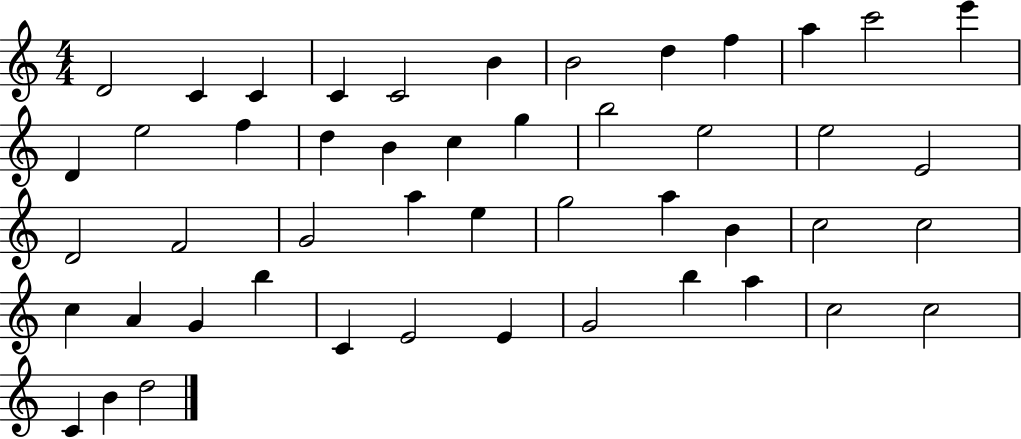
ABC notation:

X:1
T:
M:4/4
L:1/8
K:C
D4 C2 C2 | C2 C4 B2 | B4 d2 f2 | a2 c'4 e'2 |
D2 e4 f2 | d2 B2 c2 g2 | b4 e4 | e4 E4 |
D4 F4 | G4 a2 e2 | g4 a2 B2 | c4 c4 |
c2 A2 G2 b2 | C2 E4 E2 | G4 b2 a2 | c4 c4 |
C2 B2 d4 |]